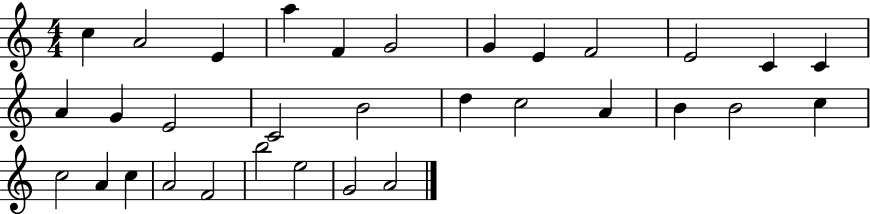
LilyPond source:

{
  \clef treble
  \numericTimeSignature
  \time 4/4
  \key c \major
  c''4 a'2 e'4 | a''4 f'4 g'2 | g'4 e'4 f'2 | e'2 c'4 c'4 | \break a'4 g'4 e'2 | c'2 b'2 | d''4 c''2 a'4 | b'4 b'2 c''4 | \break c''2 a'4 c''4 | a'2 f'2 | b''2 e''2 | g'2 a'2 | \break \bar "|."
}